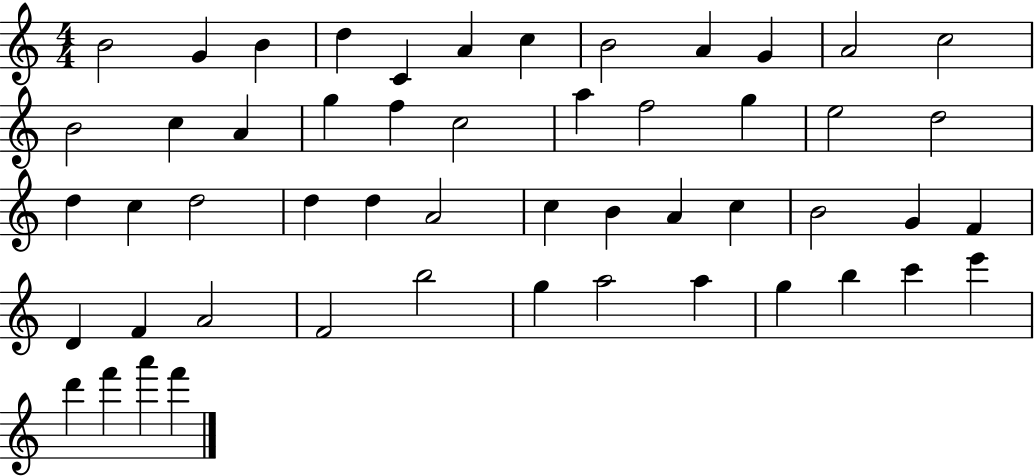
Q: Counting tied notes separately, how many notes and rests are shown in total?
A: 52